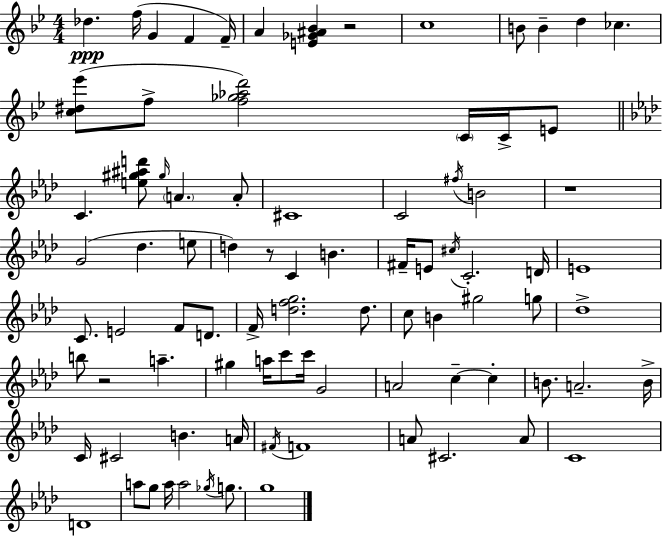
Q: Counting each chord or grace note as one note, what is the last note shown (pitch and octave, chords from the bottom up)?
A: G5